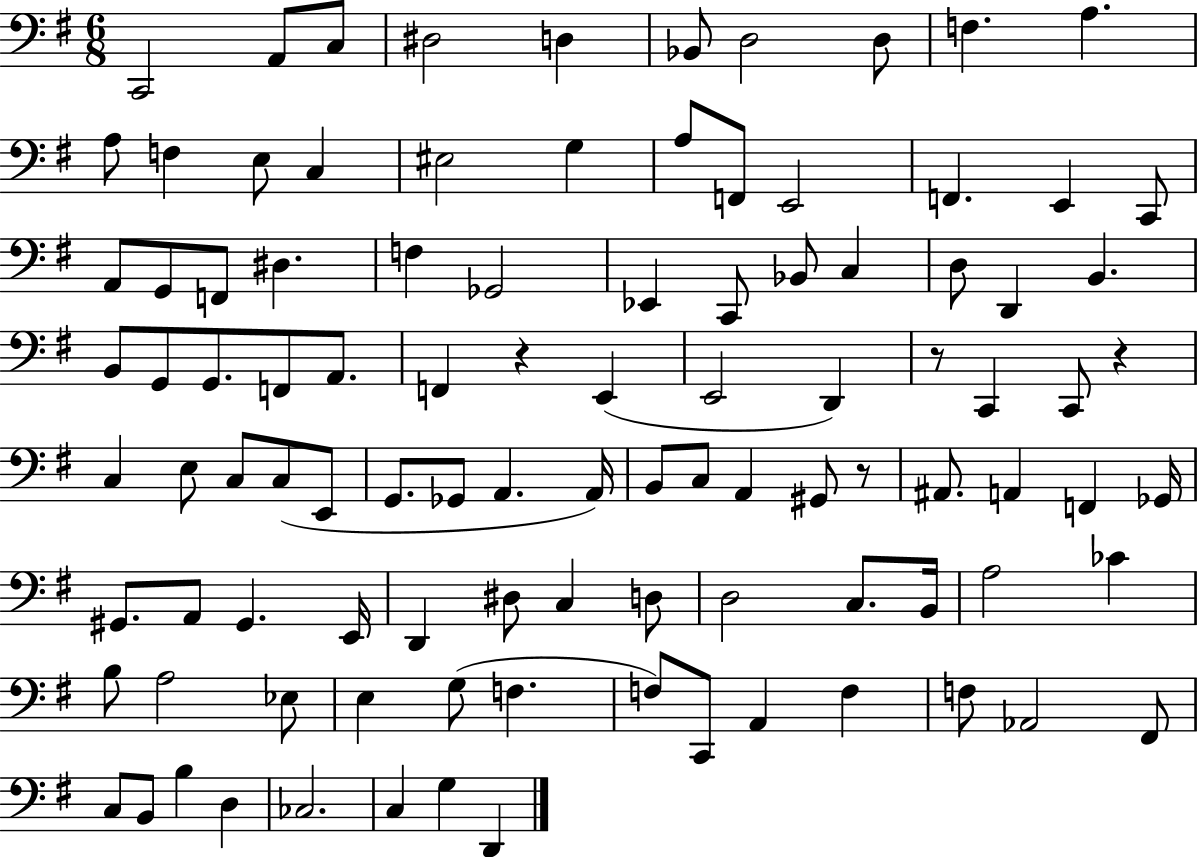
C2/h A2/e C3/e D#3/h D3/q Bb2/e D3/h D3/e F3/q. A3/q. A3/e F3/q E3/e C3/q E#3/h G3/q A3/e F2/e E2/h F2/q. E2/q C2/e A2/e G2/e F2/e D#3/q. F3/q Gb2/h Eb2/q C2/e Bb2/e C3/q D3/e D2/q B2/q. B2/e G2/e G2/e. F2/e A2/e. F2/q R/q E2/q E2/h D2/q R/e C2/q C2/e R/q C3/q E3/e C3/e C3/e E2/e G2/e. Gb2/e A2/q. A2/s B2/e C3/e A2/q G#2/e R/e A#2/e. A2/q F2/q Gb2/s G#2/e. A2/e G#2/q. E2/s D2/q D#3/e C3/q D3/e D3/h C3/e. B2/s A3/h Cb4/q B3/e A3/h Eb3/e E3/q G3/e F3/q. F3/e C2/e A2/q F3/q F3/e Ab2/h F#2/e C3/e B2/e B3/q D3/q Cb3/h. C3/q G3/q D2/q